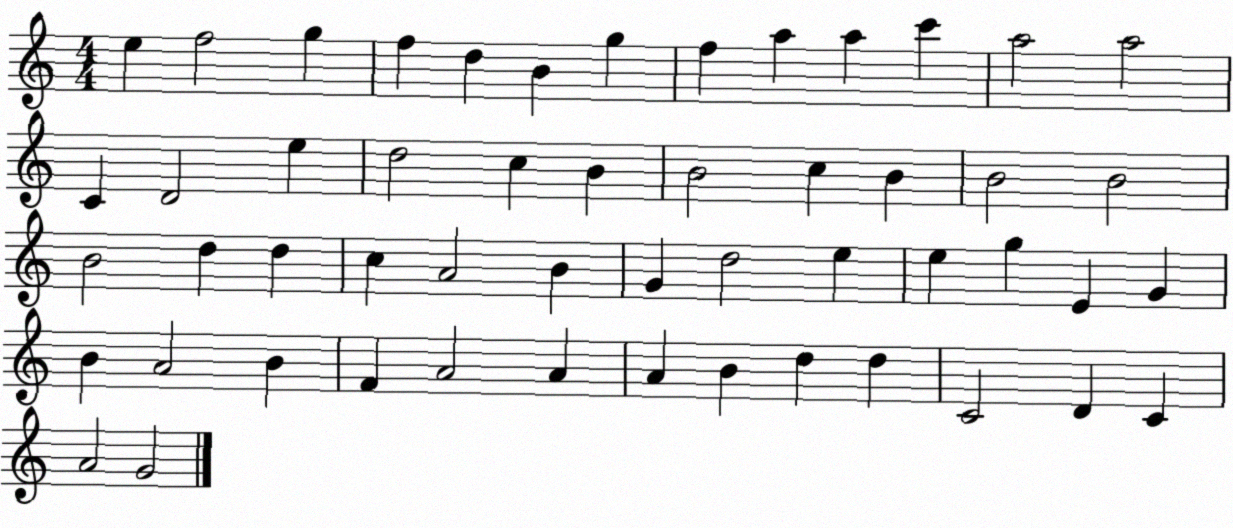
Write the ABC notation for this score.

X:1
T:
M:4/4
L:1/8
K:C
e2 f4 g2 | f2 d2 B2 g2 | f2 a2 a2 c'2 | a4 a4 |
C2 D4 e2 | d4 c2 B2 | B4 c2 B2 | B4 B4 |
B4 d2 d2 | c2 A4 B2 | G2 d4 e2 | e2 g2 E2 G2 |
B2 A4 B2 | F2 A4 A2 | A2 B2 d2 d2 | C4 D2 C2 |
A4 G4 |]